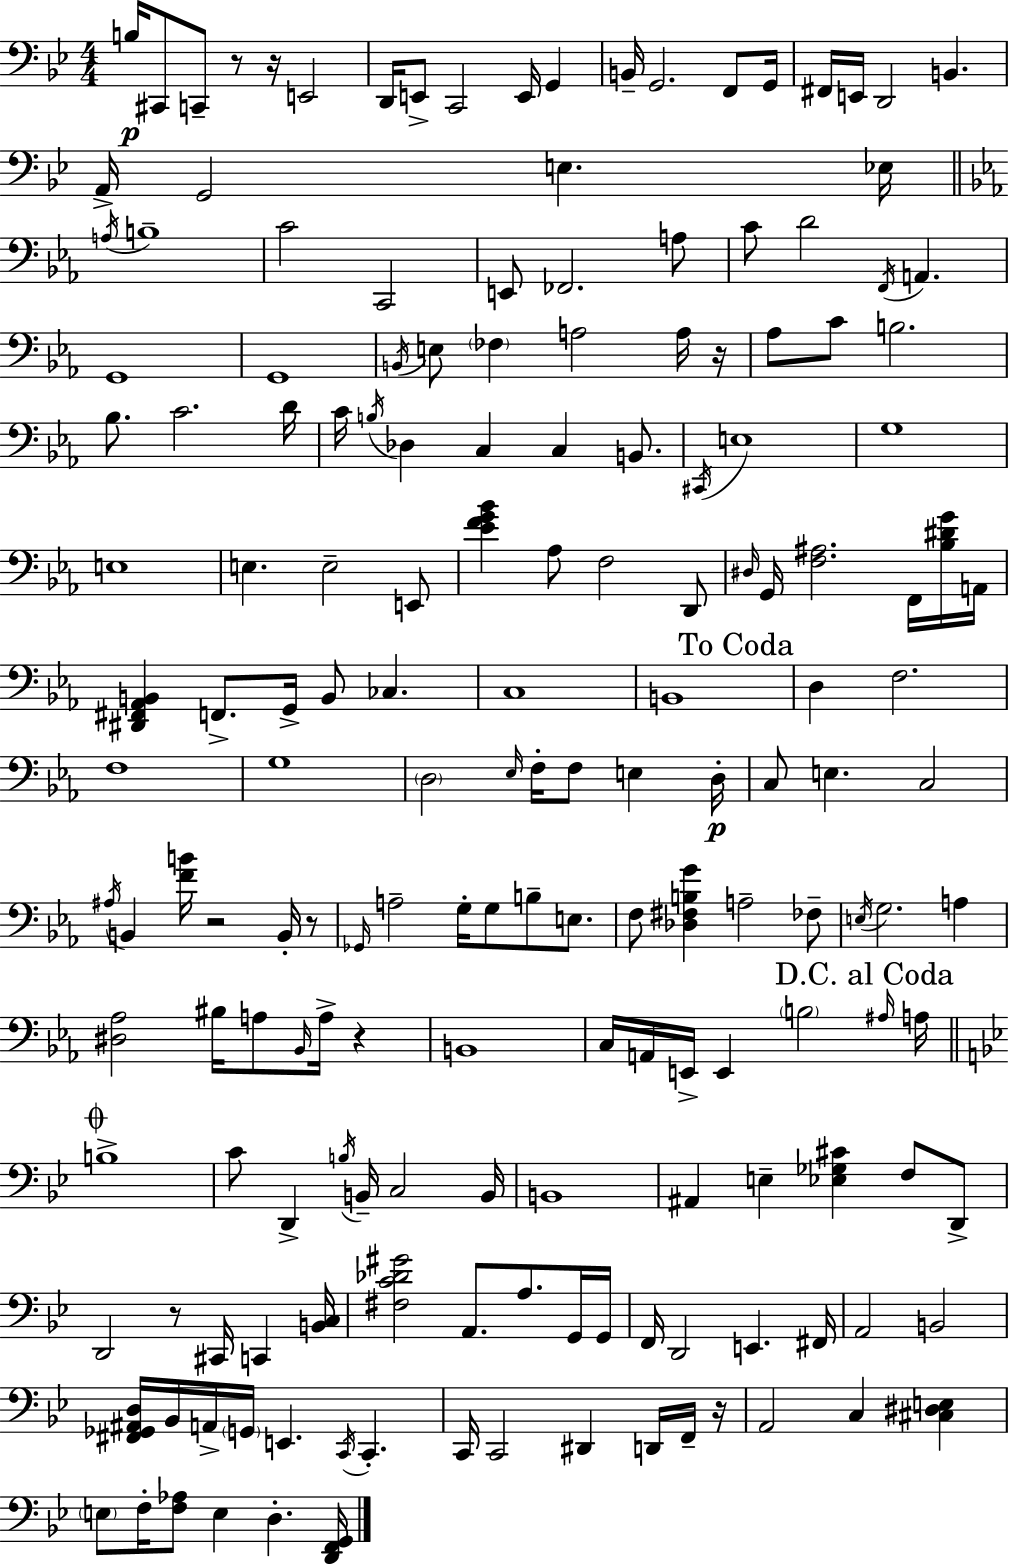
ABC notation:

X:1
T:
M:4/4
L:1/8
K:Bb clef=bass
!p!=B,/2 ^C,, !tenuto!=C,, z z/2 =E,,4 | D,,/2 !accent!=E,, C,,4 =E,,/2 G,,2 | !tenuto!=B,,/2 G,,6 F,, G,,/2 | ^F,,/2 =E,,/2 D,,4 =B,,3 |
!accent!A,,/2 G,,4 =E,3 _E,/2 ||
K:Cm clef=bass
{/=A,/2} !tenuto!=B,8 | C4 C,,4 | =E,, _F,,6 =A, | C D4 {/F,,/2} =A,,3 |
G,,8 | G,,8 | {/=B,,/2} =E, _F,2 =A,4 =A,/2 z/2 | A, C =B,6 |
B,3/2 C6 D/2 | C/2 {/=B,/2} _D,2 C,2 C,2 =B,,3/2 | {/^C,,/2} =E,8 | G,8 |
=E,8 | =E,3 !tenuto!=E,4 =E,, | [EFGB]2 A, F,4 D,, | {^D,/2} G,,/2 [F,^A,]6 F,,/2 [B,^DG]/2 =A,,/2 |
[^D,,^F,,A,,=B,,]2 !accent!=F,,3/2 !accent!G,,/2 =B,, _C,3 | C,8 | =B,,8 "^To Coda"| D,2 F,6 |
F,8 | G,8 | D,4 {E,/2} .F,/2 F, =E,2 !p!.D,/2 | C, =E,3 C,4 |
{/^A,/2} =B,,2 [F=B]/2 z4 .=B,,/2 z | {_G,,/2} !tenuto!=A,4 .=G,/2 =G, !tenuto!=B, =E,3/2 | F, [_D,^F,=B,G]2 !tenuto!=A,4 !tenuto!_F, | {/=E,/2} G,6 =A,2 |
[^D,A,]4 ^B,/2 =A, {_B,,/2} !accent!=A,/2 z2 | =B,,8 | C,/2 =A,,/2 !accent!=E,,/2 =E,,2 =B,4 {^A,/2} =A,/2 "^D.C. al Coda"||
K:Bb clef=bass
!coda!!accent!=B,8 | C !accent!D,,2 {/=B,/2} !tenuto!=B,,/2 C,4 =B,,/2 | =B,,8 | ^A,,2 !tenuto!=E,2 [_E,_G,^C]2 F, !accent!D,, |
D,,4 z ^C,,/2 =C,,2 [=B,,=C,]/2 | [^F,C_D^G]4 A,,3/2 A,3/2 =G,,/2 =G,,/2 | F,,/2 D,,4 =E,,3 ^F,,/2 | A,,4 =B,,4 |
[^F,,_G,,^A,,D,]/2 B,,/2 !accent!=A,,/2 =G,,/2 =E,,3 {/C,,/2} .C,,3 | C,,/2 C,,4 ^D,,2 =D,,/2 !tenuto!F,,/2 z/2 | A,,4 C,2 [^C,^D,=E,]2 | =E, .F,/2 [F,_A,] =E,2 .D,3 [D,,F,,G,,]/2 |]